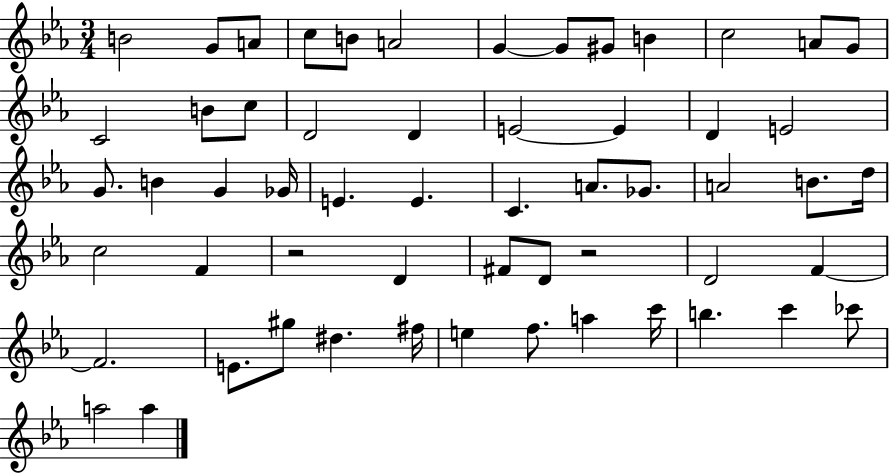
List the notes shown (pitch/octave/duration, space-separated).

B4/h G4/e A4/e C5/e B4/e A4/h G4/q G4/e G#4/e B4/q C5/h A4/e G4/e C4/h B4/e C5/e D4/h D4/q E4/h E4/q D4/q E4/h G4/e. B4/q G4/q Gb4/s E4/q. E4/q. C4/q. A4/e. Gb4/e. A4/h B4/e. D5/s C5/h F4/q R/h D4/q F#4/e D4/e R/h D4/h F4/q F4/h. E4/e. G#5/e D#5/q. F#5/s E5/q F5/e. A5/q C6/s B5/q. C6/q Cb6/e A5/h A5/q